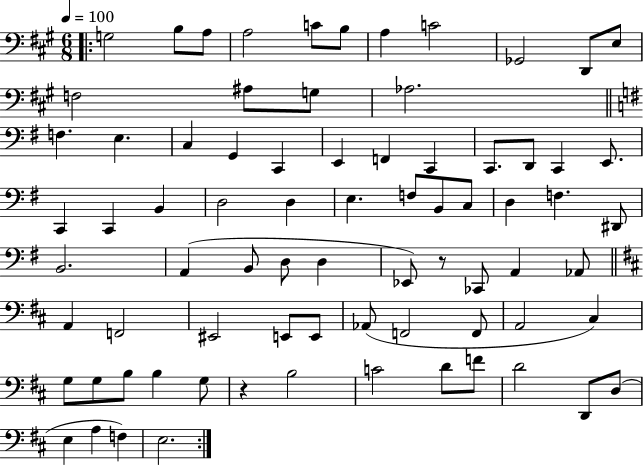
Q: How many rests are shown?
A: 2